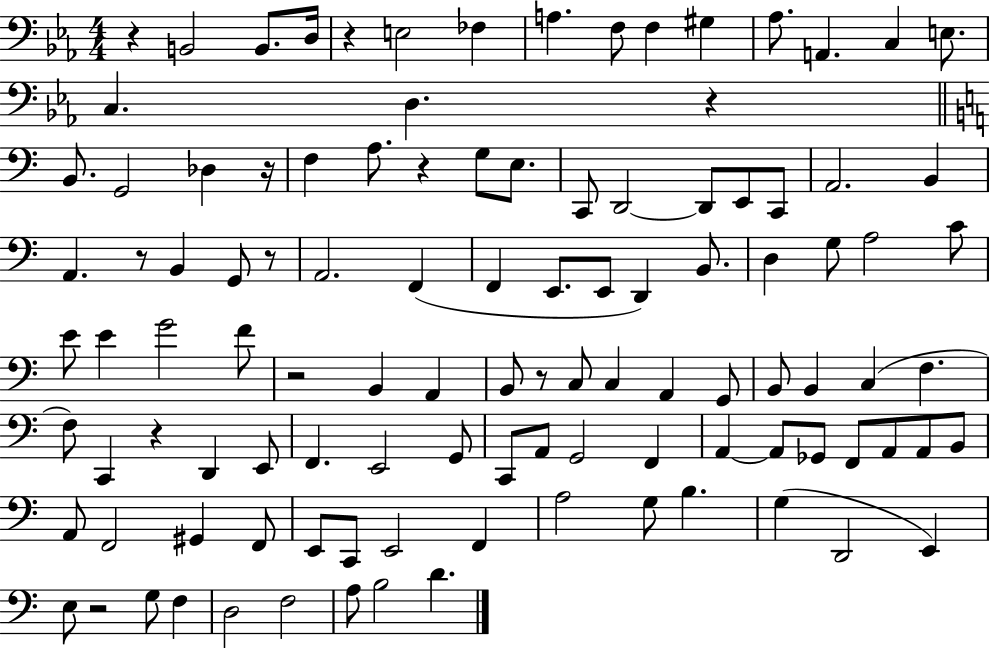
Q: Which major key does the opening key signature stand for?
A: Eb major